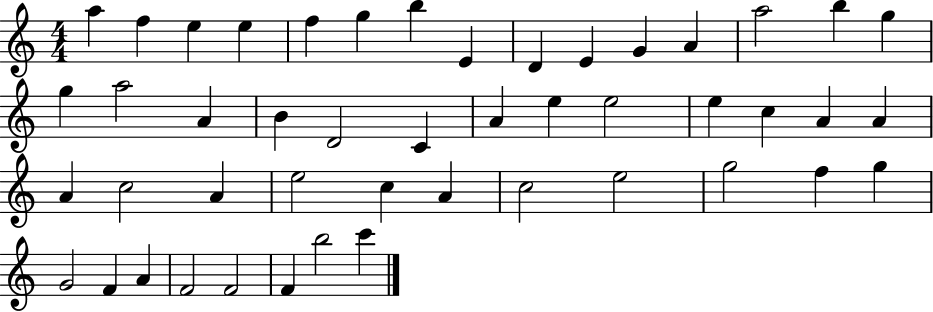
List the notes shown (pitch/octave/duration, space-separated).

A5/q F5/q E5/q E5/q F5/q G5/q B5/q E4/q D4/q E4/q G4/q A4/q A5/h B5/q G5/q G5/q A5/h A4/q B4/q D4/h C4/q A4/q E5/q E5/h E5/q C5/q A4/q A4/q A4/q C5/h A4/q E5/h C5/q A4/q C5/h E5/h G5/h F5/q G5/q G4/h F4/q A4/q F4/h F4/h F4/q B5/h C6/q